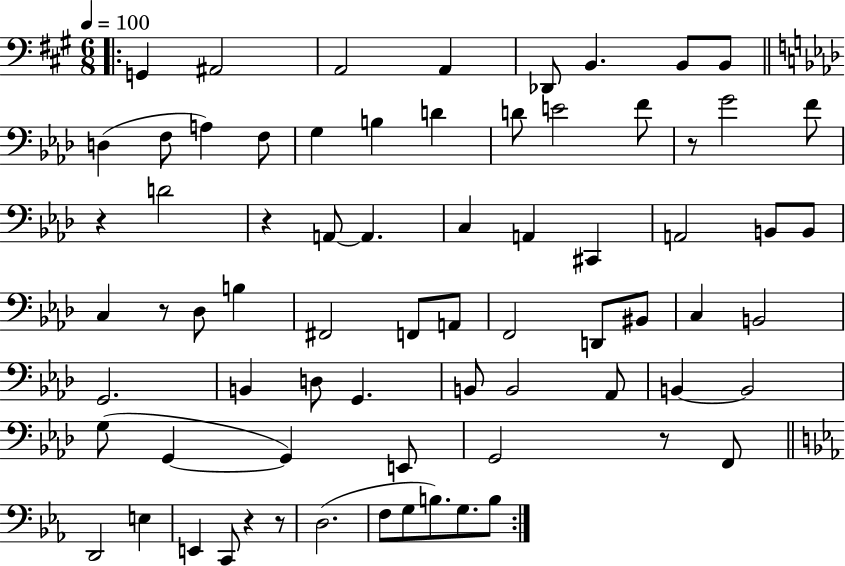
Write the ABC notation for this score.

X:1
T:
M:6/8
L:1/8
Q:1/4=100
K:A clef=bass
|: =G,,2 ^A,,4 | A,,4 A,,2 | _D,, B,,3 B,, B,, ||
K:Fm clef=bass
(=D,2 F, =A,2) F, | G,2 =B,2 =D2 | =D =E4 F | z G4 F |
z2 =D4 | z2 =A,,- =A,,3 | C,2 =A,,2 ^C,,2 | =A,,4 =B,, =B,, |
C,2 z D, =B,2 | ^F,,4 =F,, =A,, | F,,4 =D,, ^B,, | C,2 =B,,4 |
G,,6 | =B,,2 =D, G,,3 | =B,, =B,,4 A,, | =B,,2- =B,,4 |
(G, G,,2- G,,2) =E,, | G,,4 z F,, ||
K:Cm clef=bass
D,,4 =E,2 | =E,,2 C,, z2 z | (D,6 | F, G, =B,3/2) G,3/2 =B, :|